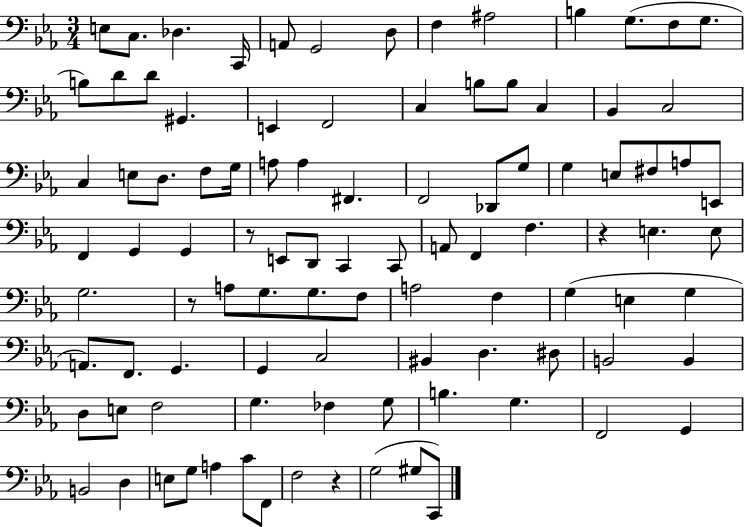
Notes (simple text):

E3/e C3/e. Db3/q. C2/s A2/e G2/h D3/e F3/q A#3/h B3/q G3/e. F3/e G3/e. B3/e D4/e D4/e G#2/q. E2/q F2/h C3/q B3/e B3/e C3/q Bb2/q C3/h C3/q E3/e D3/e. F3/e G3/s A3/e A3/q F#2/q. F2/h Db2/e G3/e G3/q E3/e F#3/e A3/e E2/e F2/q G2/q G2/q R/e E2/e D2/e C2/q C2/e A2/e F2/q F3/q. R/q E3/q. E3/e G3/h. R/e A3/e G3/e. G3/e. F3/e A3/h F3/q G3/q E3/q G3/q A2/e. F2/e. G2/q. G2/q C3/h B#2/q D3/q. D#3/e B2/h B2/q D3/e E3/e F3/h G3/q. Fb3/q G3/e B3/q. G3/q. F2/h G2/q B2/h D3/q E3/e G3/e A3/q C4/e F2/e F3/h R/q G3/h G#3/e C2/e